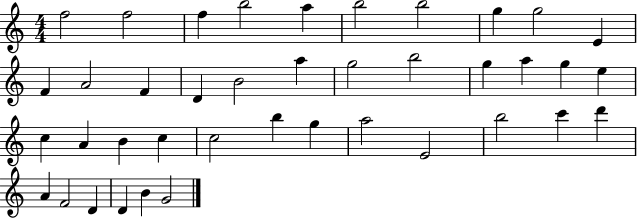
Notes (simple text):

F5/h F5/h F5/q B5/h A5/q B5/h B5/h G5/q G5/h E4/q F4/q A4/h F4/q D4/q B4/h A5/q G5/h B5/h G5/q A5/q G5/q E5/q C5/q A4/q B4/q C5/q C5/h B5/q G5/q A5/h E4/h B5/h C6/q D6/q A4/q F4/h D4/q D4/q B4/q G4/h